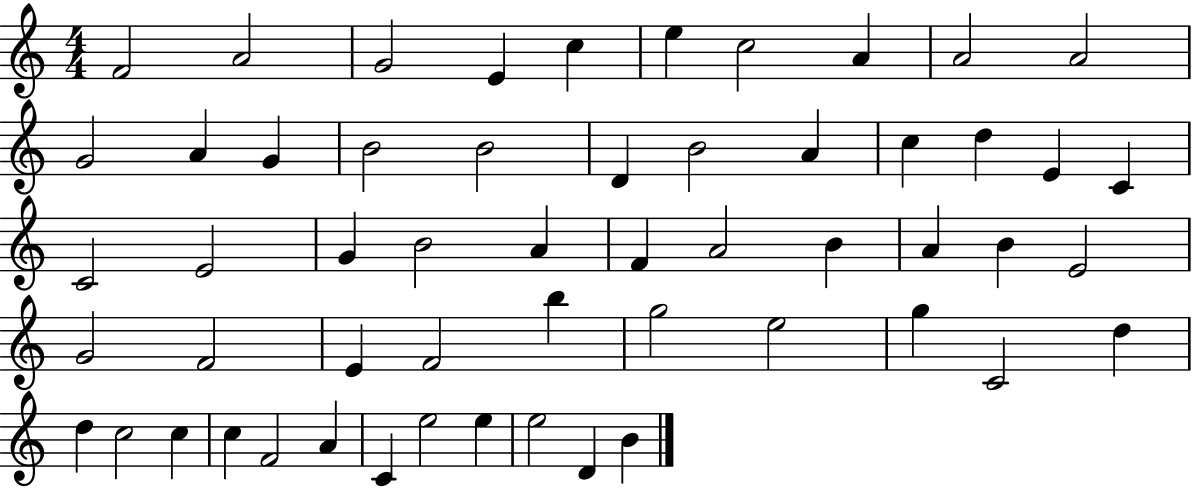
{
  \clef treble
  \numericTimeSignature
  \time 4/4
  \key c \major
  f'2 a'2 | g'2 e'4 c''4 | e''4 c''2 a'4 | a'2 a'2 | \break g'2 a'4 g'4 | b'2 b'2 | d'4 b'2 a'4 | c''4 d''4 e'4 c'4 | \break c'2 e'2 | g'4 b'2 a'4 | f'4 a'2 b'4 | a'4 b'4 e'2 | \break g'2 f'2 | e'4 f'2 b''4 | g''2 e''2 | g''4 c'2 d''4 | \break d''4 c''2 c''4 | c''4 f'2 a'4 | c'4 e''2 e''4 | e''2 d'4 b'4 | \break \bar "|."
}